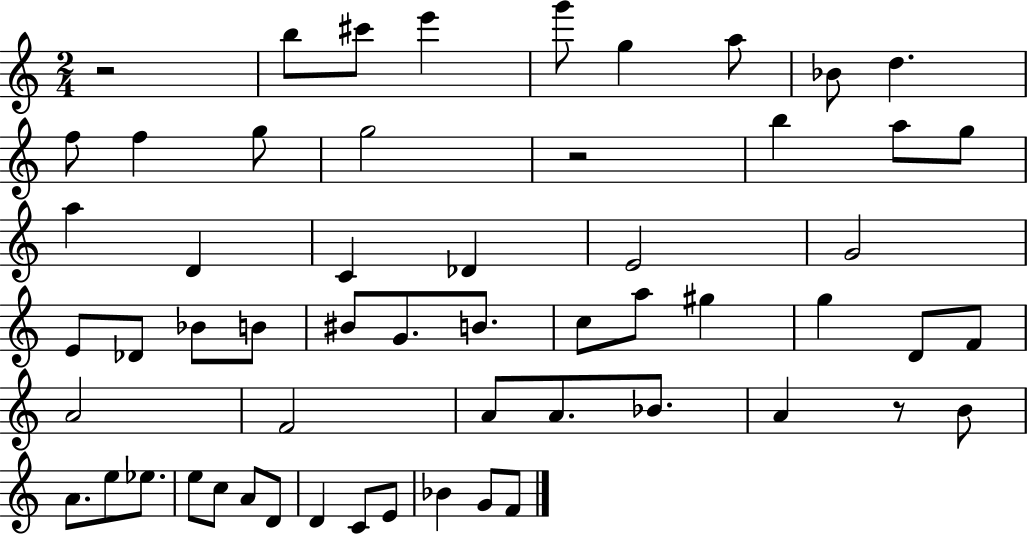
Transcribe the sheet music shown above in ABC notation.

X:1
T:
M:2/4
L:1/8
K:C
z4 | b ^c' e'2 | g' g2 a | _B d3 |
f f2 g | g4 | z4 | b2 a g |
a2 D2 | C2 _D2 | E4 | G4 |
E _D _B =B | ^B G3/2 =B3/2 | c a ^g2 | g2 D F |
A4 | F4 | A A3/2 _B3/2 | A2 z B |
A3/2 e _e3/2 | e c A D | D2 C E | _B2 G F |]